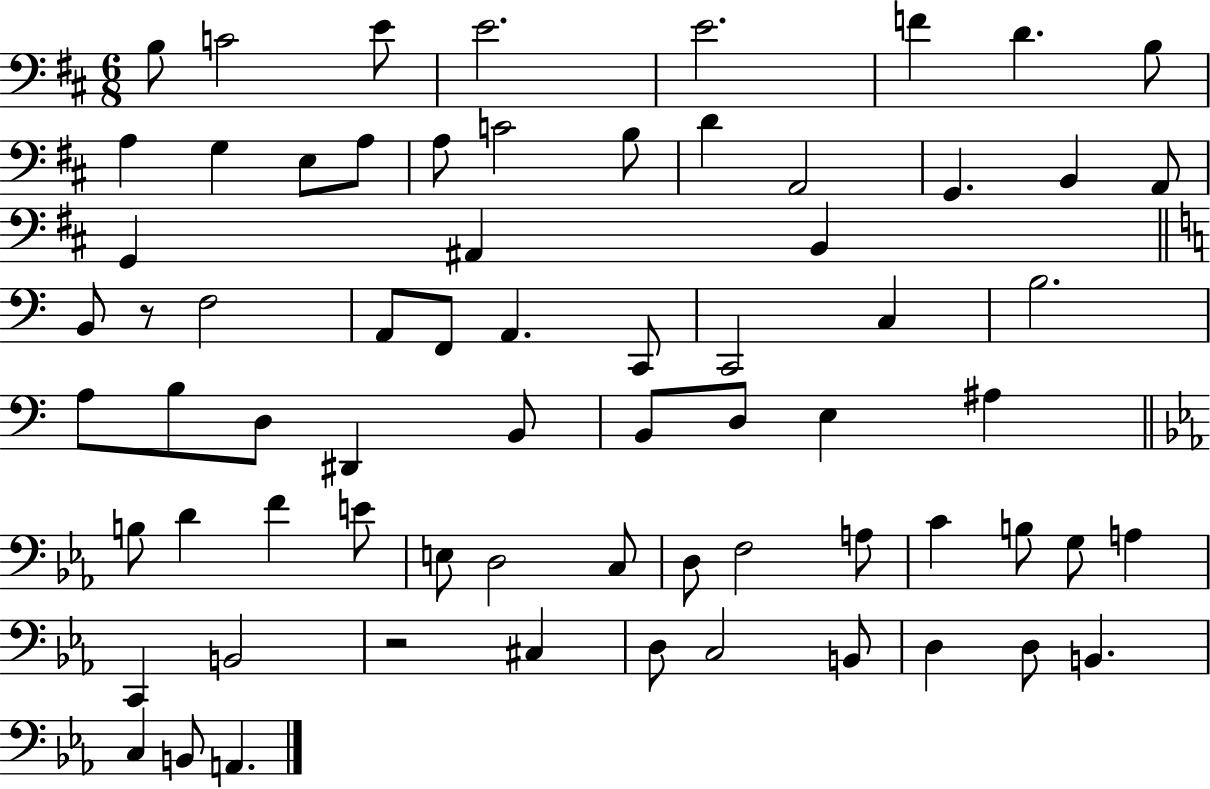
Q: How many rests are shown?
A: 2